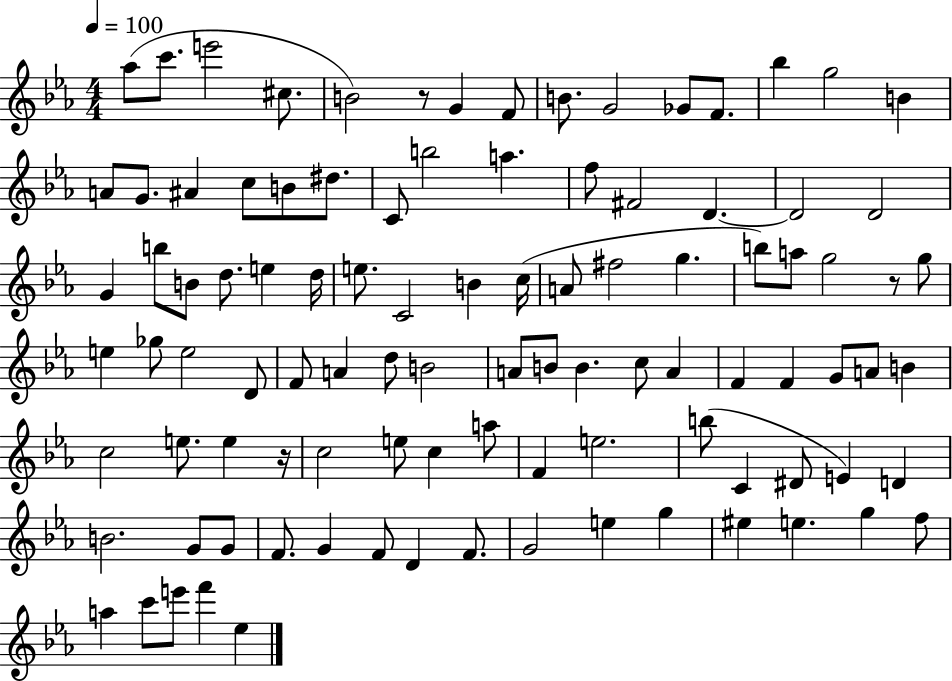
{
  \clef treble
  \numericTimeSignature
  \time 4/4
  \key ees \major
  \tempo 4 = 100
  aes''8( c'''8. e'''2 cis''8. | b'2) r8 g'4 f'8 | b'8. g'2 ges'8 f'8. | bes''4 g''2 b'4 | \break a'8 g'8. ais'4 c''8 b'8 dis''8. | c'8 b''2 a''4. | f''8 fis'2 d'4.~ | d'2 d'2 | \break g'4 b''8 b'8 d''8. e''4 d''16 | e''8. c'2 b'4 c''16( | a'8 fis''2 g''4. | b''8) a''8 g''2 r8 g''8 | \break e''4 ges''8 e''2 d'8 | f'8 a'4 d''8 b'2 | a'8 b'8 b'4. c''8 a'4 | f'4 f'4 g'8 a'8 b'4 | \break c''2 e''8. e''4 r16 | c''2 e''8 c''4 a''8 | f'4 e''2. | b''8( c'4 dis'8 e'4) d'4 | \break b'2. g'8 g'8 | f'8. g'4 f'8 d'4 f'8. | g'2 e''4 g''4 | eis''4 e''4. g''4 f''8 | \break a''4 c'''8 e'''8 f'''4 ees''4 | \bar "|."
}